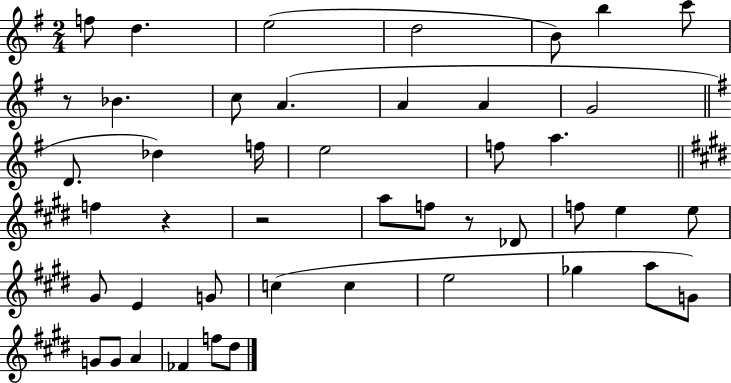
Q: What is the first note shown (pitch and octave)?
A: F5